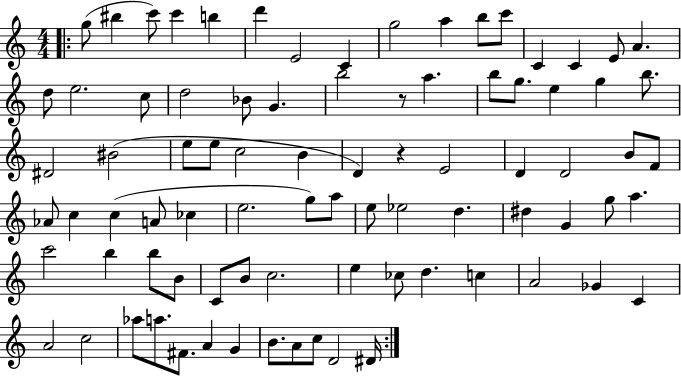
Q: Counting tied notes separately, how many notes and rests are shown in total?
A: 84